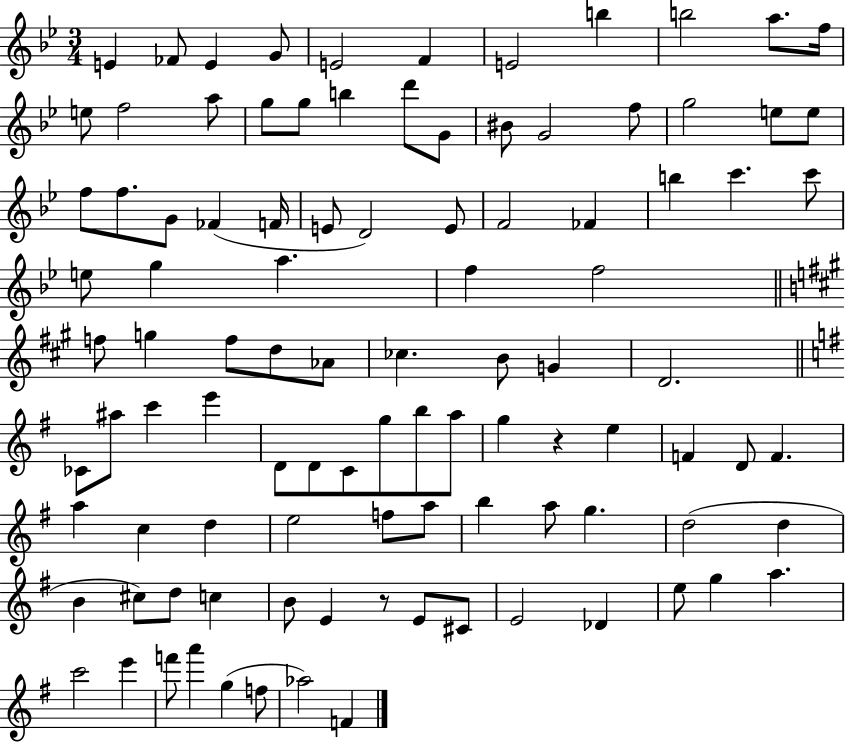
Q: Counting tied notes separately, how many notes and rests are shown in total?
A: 101